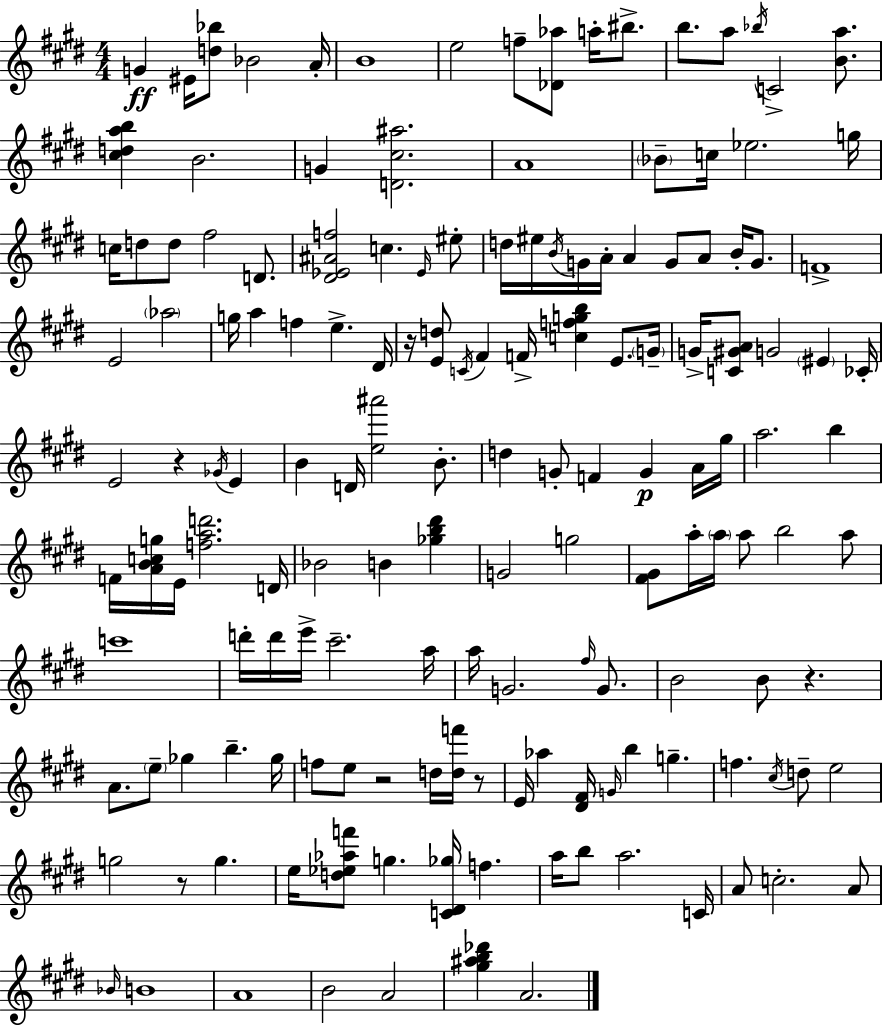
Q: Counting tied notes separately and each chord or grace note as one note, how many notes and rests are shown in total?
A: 153